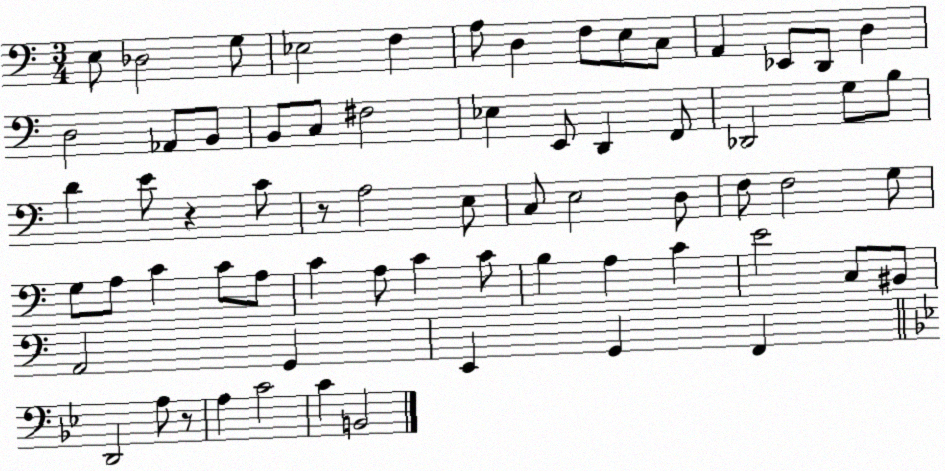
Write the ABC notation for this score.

X:1
T:
M:3/4
L:1/8
K:C clef=bass
E, _D,4 G, | _E,4 F,2 | A, D,2 F, E, C, | A,,2 _E,, D,, D,2 |
D,4 _A,, B,, | B,, C, ^F,4 | _E,2 =E,, D,,2 F,, | _D,,4 G, B, |
D2 E z2 C | z A,4 E, | C, E,4 D, | F, F,4 G, |
G, A, C2 C A, | C2 A, C2 C | B,2 A,2 C2 | E4 C, ^B,, |
A,,4 G,,2 | E,,2 G,,2 F,,2 ||
K:Bb clef=bass
D,,4 A, z | A,2 C4 | C2 =B,,4 |]